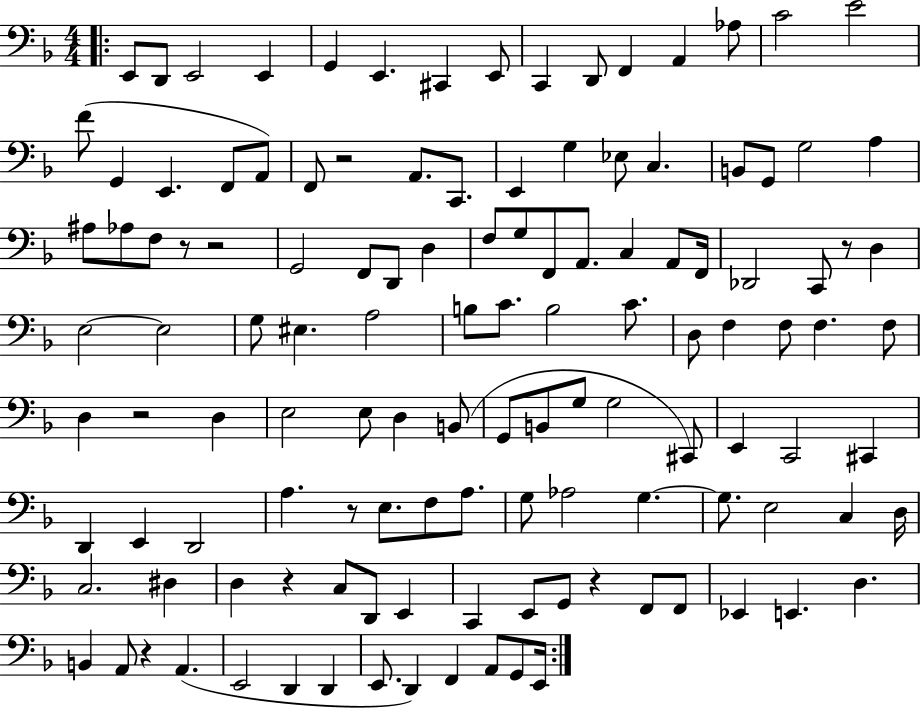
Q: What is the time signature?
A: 4/4